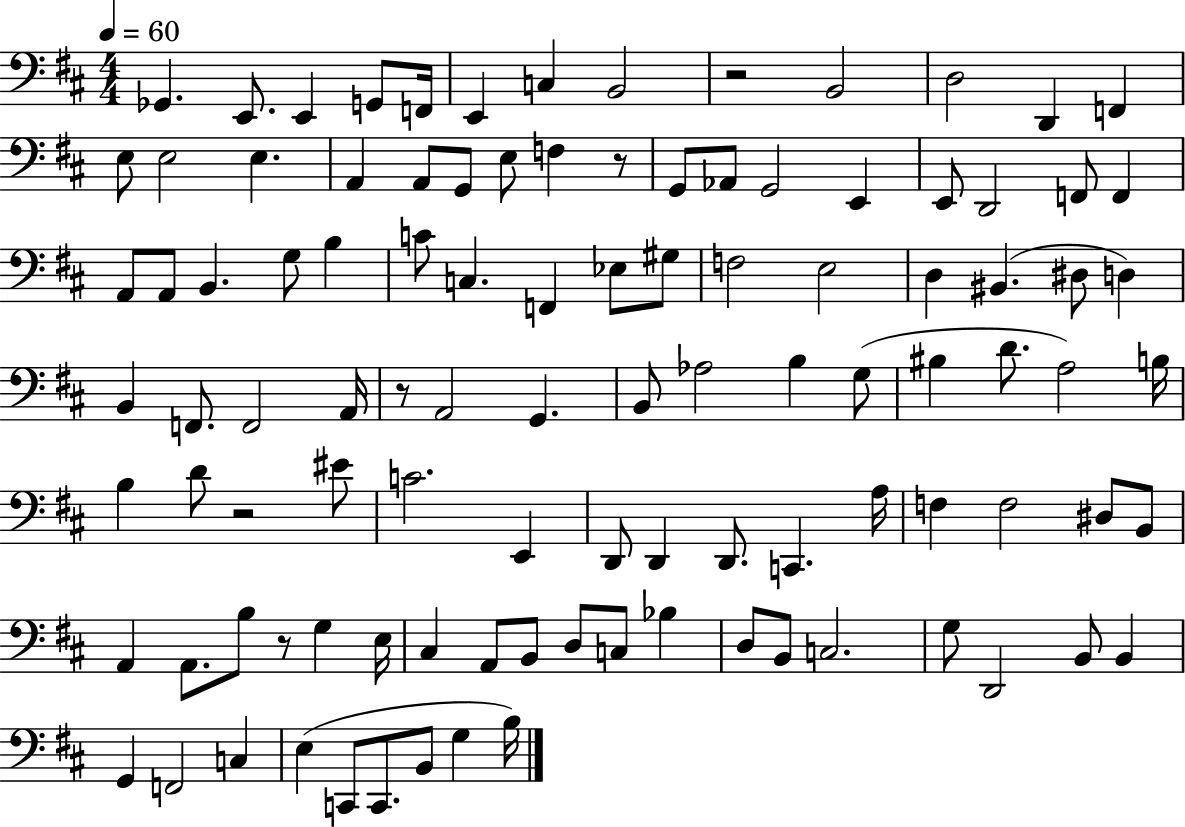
X:1
T:
M:4/4
L:1/8
Q:1/4=60
K:D clef=bass
_G,,3 E,,3/2 E,,2 =G,, =F,,/2 | E,,2 =C,2 B,,4 | z4 B,,4 | D,4 D,,2 =F,,2 |
E, E,4 E,3 | A,,2 A,, G,, E, =F,2 z | G,, _A,, G,,4 E,,2 | E,, D,,4 =F,, =F,,2 |
A,, A,, B,,3 G, B,2 | =C =C,3 =F,,2 _E, ^G, | =F,4 E,4 | D,2 (^B,,3 ^D, =D,2) |
B,,2 =F,,3/2 =F,,4 A,,/2 | z A,,4 G,,3 | B,, _A,4 B,2 (G, | ^B,2 D3/2 A,4) =B,/2 |
B,2 D z4 ^E | =C6 E,,2 | D,, D,,2 D,,3/2 =C,,3 A,/2 | =F,2 =F,4 ^D, B,, |
A,,2 A,,3/2 B, z G,2 E,/2 | C,2 A,, B,, D, =C, _B,2 | D, B,, =C,6 | G, D,,4 B,, B,,2 |
G,,2 =F,,4 =C,2 | (E,2 =C,, =C,,3/2 B,, G,2 B,/2) |]